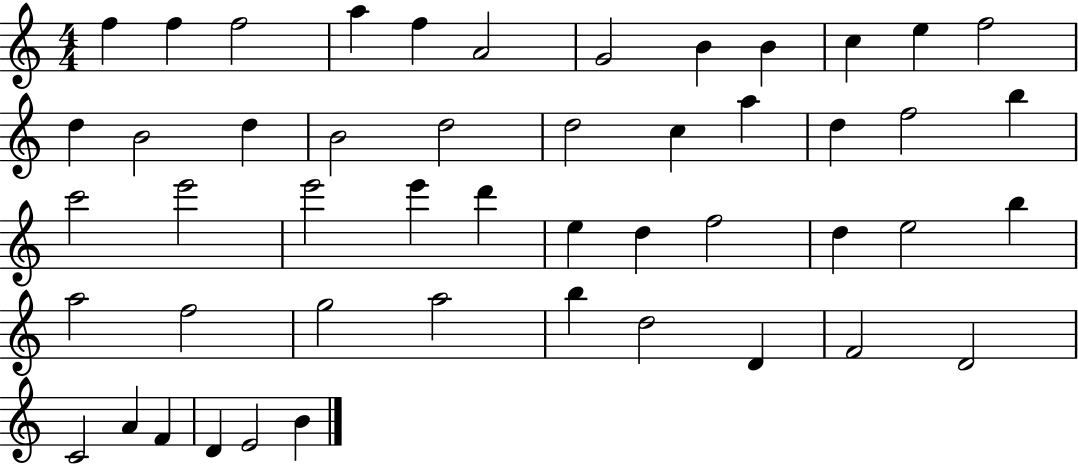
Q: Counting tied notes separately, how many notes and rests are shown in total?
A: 49